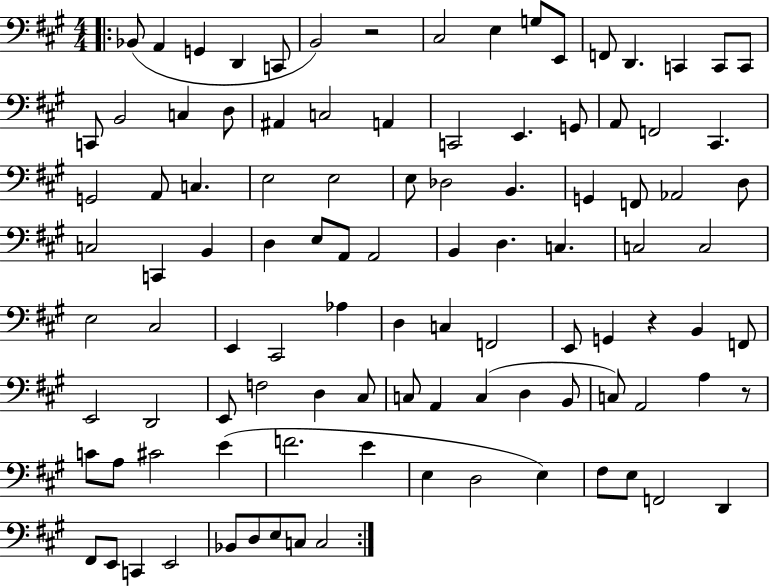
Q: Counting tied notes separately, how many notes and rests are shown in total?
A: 103